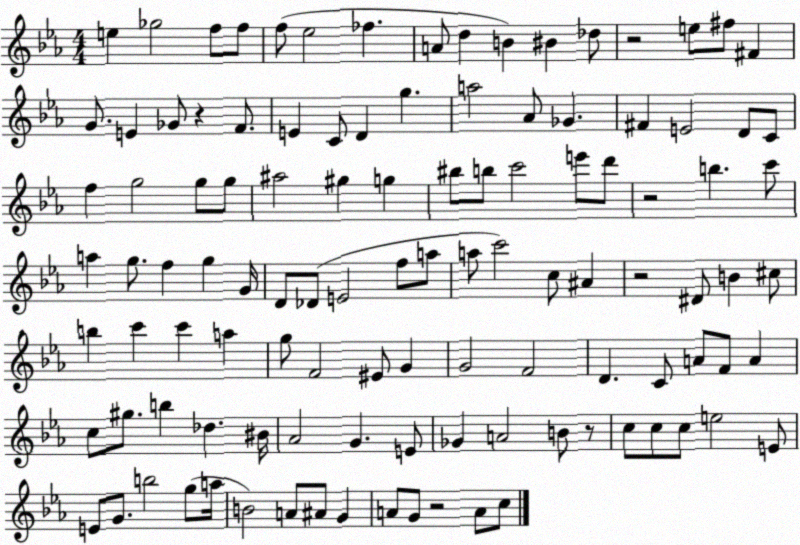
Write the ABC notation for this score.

X:1
T:
M:4/4
L:1/8
K:Eb
=e2 _g4 f f | (f e4 _f3 | =A d2 =B2) ^B2 _d | z4 =e ^f ^F2 |
G3/2 =E2 _G z2 F3/2 | =E2 C D2 g3 | =a4 _A _G3 | ^F2 =E4 D C |
f2 g4 g g | ^a4 ^g2 =g2 | ^b =b c'4 =e' d' | z4 =b3 c' |
=a2 g3/2 f2 g2 G/2 | D (_D =E4 f =a | =a c'4) c ^A2 | z4 ^D =B2 ^c |
=b2 c'2 c'2 =a2 | g F4 ^E G2 | G4 F4 | D3 C =A F =A2 |
c ^g3/2 =b2 _d3 ^B/2 | A4 G3 =E | _G2 =A4 =B z | c c c =e4 =E |
=E G3/2 =b4 (g =a/2 | =B4) =A ^A G2 | =A G z4 =A c |]